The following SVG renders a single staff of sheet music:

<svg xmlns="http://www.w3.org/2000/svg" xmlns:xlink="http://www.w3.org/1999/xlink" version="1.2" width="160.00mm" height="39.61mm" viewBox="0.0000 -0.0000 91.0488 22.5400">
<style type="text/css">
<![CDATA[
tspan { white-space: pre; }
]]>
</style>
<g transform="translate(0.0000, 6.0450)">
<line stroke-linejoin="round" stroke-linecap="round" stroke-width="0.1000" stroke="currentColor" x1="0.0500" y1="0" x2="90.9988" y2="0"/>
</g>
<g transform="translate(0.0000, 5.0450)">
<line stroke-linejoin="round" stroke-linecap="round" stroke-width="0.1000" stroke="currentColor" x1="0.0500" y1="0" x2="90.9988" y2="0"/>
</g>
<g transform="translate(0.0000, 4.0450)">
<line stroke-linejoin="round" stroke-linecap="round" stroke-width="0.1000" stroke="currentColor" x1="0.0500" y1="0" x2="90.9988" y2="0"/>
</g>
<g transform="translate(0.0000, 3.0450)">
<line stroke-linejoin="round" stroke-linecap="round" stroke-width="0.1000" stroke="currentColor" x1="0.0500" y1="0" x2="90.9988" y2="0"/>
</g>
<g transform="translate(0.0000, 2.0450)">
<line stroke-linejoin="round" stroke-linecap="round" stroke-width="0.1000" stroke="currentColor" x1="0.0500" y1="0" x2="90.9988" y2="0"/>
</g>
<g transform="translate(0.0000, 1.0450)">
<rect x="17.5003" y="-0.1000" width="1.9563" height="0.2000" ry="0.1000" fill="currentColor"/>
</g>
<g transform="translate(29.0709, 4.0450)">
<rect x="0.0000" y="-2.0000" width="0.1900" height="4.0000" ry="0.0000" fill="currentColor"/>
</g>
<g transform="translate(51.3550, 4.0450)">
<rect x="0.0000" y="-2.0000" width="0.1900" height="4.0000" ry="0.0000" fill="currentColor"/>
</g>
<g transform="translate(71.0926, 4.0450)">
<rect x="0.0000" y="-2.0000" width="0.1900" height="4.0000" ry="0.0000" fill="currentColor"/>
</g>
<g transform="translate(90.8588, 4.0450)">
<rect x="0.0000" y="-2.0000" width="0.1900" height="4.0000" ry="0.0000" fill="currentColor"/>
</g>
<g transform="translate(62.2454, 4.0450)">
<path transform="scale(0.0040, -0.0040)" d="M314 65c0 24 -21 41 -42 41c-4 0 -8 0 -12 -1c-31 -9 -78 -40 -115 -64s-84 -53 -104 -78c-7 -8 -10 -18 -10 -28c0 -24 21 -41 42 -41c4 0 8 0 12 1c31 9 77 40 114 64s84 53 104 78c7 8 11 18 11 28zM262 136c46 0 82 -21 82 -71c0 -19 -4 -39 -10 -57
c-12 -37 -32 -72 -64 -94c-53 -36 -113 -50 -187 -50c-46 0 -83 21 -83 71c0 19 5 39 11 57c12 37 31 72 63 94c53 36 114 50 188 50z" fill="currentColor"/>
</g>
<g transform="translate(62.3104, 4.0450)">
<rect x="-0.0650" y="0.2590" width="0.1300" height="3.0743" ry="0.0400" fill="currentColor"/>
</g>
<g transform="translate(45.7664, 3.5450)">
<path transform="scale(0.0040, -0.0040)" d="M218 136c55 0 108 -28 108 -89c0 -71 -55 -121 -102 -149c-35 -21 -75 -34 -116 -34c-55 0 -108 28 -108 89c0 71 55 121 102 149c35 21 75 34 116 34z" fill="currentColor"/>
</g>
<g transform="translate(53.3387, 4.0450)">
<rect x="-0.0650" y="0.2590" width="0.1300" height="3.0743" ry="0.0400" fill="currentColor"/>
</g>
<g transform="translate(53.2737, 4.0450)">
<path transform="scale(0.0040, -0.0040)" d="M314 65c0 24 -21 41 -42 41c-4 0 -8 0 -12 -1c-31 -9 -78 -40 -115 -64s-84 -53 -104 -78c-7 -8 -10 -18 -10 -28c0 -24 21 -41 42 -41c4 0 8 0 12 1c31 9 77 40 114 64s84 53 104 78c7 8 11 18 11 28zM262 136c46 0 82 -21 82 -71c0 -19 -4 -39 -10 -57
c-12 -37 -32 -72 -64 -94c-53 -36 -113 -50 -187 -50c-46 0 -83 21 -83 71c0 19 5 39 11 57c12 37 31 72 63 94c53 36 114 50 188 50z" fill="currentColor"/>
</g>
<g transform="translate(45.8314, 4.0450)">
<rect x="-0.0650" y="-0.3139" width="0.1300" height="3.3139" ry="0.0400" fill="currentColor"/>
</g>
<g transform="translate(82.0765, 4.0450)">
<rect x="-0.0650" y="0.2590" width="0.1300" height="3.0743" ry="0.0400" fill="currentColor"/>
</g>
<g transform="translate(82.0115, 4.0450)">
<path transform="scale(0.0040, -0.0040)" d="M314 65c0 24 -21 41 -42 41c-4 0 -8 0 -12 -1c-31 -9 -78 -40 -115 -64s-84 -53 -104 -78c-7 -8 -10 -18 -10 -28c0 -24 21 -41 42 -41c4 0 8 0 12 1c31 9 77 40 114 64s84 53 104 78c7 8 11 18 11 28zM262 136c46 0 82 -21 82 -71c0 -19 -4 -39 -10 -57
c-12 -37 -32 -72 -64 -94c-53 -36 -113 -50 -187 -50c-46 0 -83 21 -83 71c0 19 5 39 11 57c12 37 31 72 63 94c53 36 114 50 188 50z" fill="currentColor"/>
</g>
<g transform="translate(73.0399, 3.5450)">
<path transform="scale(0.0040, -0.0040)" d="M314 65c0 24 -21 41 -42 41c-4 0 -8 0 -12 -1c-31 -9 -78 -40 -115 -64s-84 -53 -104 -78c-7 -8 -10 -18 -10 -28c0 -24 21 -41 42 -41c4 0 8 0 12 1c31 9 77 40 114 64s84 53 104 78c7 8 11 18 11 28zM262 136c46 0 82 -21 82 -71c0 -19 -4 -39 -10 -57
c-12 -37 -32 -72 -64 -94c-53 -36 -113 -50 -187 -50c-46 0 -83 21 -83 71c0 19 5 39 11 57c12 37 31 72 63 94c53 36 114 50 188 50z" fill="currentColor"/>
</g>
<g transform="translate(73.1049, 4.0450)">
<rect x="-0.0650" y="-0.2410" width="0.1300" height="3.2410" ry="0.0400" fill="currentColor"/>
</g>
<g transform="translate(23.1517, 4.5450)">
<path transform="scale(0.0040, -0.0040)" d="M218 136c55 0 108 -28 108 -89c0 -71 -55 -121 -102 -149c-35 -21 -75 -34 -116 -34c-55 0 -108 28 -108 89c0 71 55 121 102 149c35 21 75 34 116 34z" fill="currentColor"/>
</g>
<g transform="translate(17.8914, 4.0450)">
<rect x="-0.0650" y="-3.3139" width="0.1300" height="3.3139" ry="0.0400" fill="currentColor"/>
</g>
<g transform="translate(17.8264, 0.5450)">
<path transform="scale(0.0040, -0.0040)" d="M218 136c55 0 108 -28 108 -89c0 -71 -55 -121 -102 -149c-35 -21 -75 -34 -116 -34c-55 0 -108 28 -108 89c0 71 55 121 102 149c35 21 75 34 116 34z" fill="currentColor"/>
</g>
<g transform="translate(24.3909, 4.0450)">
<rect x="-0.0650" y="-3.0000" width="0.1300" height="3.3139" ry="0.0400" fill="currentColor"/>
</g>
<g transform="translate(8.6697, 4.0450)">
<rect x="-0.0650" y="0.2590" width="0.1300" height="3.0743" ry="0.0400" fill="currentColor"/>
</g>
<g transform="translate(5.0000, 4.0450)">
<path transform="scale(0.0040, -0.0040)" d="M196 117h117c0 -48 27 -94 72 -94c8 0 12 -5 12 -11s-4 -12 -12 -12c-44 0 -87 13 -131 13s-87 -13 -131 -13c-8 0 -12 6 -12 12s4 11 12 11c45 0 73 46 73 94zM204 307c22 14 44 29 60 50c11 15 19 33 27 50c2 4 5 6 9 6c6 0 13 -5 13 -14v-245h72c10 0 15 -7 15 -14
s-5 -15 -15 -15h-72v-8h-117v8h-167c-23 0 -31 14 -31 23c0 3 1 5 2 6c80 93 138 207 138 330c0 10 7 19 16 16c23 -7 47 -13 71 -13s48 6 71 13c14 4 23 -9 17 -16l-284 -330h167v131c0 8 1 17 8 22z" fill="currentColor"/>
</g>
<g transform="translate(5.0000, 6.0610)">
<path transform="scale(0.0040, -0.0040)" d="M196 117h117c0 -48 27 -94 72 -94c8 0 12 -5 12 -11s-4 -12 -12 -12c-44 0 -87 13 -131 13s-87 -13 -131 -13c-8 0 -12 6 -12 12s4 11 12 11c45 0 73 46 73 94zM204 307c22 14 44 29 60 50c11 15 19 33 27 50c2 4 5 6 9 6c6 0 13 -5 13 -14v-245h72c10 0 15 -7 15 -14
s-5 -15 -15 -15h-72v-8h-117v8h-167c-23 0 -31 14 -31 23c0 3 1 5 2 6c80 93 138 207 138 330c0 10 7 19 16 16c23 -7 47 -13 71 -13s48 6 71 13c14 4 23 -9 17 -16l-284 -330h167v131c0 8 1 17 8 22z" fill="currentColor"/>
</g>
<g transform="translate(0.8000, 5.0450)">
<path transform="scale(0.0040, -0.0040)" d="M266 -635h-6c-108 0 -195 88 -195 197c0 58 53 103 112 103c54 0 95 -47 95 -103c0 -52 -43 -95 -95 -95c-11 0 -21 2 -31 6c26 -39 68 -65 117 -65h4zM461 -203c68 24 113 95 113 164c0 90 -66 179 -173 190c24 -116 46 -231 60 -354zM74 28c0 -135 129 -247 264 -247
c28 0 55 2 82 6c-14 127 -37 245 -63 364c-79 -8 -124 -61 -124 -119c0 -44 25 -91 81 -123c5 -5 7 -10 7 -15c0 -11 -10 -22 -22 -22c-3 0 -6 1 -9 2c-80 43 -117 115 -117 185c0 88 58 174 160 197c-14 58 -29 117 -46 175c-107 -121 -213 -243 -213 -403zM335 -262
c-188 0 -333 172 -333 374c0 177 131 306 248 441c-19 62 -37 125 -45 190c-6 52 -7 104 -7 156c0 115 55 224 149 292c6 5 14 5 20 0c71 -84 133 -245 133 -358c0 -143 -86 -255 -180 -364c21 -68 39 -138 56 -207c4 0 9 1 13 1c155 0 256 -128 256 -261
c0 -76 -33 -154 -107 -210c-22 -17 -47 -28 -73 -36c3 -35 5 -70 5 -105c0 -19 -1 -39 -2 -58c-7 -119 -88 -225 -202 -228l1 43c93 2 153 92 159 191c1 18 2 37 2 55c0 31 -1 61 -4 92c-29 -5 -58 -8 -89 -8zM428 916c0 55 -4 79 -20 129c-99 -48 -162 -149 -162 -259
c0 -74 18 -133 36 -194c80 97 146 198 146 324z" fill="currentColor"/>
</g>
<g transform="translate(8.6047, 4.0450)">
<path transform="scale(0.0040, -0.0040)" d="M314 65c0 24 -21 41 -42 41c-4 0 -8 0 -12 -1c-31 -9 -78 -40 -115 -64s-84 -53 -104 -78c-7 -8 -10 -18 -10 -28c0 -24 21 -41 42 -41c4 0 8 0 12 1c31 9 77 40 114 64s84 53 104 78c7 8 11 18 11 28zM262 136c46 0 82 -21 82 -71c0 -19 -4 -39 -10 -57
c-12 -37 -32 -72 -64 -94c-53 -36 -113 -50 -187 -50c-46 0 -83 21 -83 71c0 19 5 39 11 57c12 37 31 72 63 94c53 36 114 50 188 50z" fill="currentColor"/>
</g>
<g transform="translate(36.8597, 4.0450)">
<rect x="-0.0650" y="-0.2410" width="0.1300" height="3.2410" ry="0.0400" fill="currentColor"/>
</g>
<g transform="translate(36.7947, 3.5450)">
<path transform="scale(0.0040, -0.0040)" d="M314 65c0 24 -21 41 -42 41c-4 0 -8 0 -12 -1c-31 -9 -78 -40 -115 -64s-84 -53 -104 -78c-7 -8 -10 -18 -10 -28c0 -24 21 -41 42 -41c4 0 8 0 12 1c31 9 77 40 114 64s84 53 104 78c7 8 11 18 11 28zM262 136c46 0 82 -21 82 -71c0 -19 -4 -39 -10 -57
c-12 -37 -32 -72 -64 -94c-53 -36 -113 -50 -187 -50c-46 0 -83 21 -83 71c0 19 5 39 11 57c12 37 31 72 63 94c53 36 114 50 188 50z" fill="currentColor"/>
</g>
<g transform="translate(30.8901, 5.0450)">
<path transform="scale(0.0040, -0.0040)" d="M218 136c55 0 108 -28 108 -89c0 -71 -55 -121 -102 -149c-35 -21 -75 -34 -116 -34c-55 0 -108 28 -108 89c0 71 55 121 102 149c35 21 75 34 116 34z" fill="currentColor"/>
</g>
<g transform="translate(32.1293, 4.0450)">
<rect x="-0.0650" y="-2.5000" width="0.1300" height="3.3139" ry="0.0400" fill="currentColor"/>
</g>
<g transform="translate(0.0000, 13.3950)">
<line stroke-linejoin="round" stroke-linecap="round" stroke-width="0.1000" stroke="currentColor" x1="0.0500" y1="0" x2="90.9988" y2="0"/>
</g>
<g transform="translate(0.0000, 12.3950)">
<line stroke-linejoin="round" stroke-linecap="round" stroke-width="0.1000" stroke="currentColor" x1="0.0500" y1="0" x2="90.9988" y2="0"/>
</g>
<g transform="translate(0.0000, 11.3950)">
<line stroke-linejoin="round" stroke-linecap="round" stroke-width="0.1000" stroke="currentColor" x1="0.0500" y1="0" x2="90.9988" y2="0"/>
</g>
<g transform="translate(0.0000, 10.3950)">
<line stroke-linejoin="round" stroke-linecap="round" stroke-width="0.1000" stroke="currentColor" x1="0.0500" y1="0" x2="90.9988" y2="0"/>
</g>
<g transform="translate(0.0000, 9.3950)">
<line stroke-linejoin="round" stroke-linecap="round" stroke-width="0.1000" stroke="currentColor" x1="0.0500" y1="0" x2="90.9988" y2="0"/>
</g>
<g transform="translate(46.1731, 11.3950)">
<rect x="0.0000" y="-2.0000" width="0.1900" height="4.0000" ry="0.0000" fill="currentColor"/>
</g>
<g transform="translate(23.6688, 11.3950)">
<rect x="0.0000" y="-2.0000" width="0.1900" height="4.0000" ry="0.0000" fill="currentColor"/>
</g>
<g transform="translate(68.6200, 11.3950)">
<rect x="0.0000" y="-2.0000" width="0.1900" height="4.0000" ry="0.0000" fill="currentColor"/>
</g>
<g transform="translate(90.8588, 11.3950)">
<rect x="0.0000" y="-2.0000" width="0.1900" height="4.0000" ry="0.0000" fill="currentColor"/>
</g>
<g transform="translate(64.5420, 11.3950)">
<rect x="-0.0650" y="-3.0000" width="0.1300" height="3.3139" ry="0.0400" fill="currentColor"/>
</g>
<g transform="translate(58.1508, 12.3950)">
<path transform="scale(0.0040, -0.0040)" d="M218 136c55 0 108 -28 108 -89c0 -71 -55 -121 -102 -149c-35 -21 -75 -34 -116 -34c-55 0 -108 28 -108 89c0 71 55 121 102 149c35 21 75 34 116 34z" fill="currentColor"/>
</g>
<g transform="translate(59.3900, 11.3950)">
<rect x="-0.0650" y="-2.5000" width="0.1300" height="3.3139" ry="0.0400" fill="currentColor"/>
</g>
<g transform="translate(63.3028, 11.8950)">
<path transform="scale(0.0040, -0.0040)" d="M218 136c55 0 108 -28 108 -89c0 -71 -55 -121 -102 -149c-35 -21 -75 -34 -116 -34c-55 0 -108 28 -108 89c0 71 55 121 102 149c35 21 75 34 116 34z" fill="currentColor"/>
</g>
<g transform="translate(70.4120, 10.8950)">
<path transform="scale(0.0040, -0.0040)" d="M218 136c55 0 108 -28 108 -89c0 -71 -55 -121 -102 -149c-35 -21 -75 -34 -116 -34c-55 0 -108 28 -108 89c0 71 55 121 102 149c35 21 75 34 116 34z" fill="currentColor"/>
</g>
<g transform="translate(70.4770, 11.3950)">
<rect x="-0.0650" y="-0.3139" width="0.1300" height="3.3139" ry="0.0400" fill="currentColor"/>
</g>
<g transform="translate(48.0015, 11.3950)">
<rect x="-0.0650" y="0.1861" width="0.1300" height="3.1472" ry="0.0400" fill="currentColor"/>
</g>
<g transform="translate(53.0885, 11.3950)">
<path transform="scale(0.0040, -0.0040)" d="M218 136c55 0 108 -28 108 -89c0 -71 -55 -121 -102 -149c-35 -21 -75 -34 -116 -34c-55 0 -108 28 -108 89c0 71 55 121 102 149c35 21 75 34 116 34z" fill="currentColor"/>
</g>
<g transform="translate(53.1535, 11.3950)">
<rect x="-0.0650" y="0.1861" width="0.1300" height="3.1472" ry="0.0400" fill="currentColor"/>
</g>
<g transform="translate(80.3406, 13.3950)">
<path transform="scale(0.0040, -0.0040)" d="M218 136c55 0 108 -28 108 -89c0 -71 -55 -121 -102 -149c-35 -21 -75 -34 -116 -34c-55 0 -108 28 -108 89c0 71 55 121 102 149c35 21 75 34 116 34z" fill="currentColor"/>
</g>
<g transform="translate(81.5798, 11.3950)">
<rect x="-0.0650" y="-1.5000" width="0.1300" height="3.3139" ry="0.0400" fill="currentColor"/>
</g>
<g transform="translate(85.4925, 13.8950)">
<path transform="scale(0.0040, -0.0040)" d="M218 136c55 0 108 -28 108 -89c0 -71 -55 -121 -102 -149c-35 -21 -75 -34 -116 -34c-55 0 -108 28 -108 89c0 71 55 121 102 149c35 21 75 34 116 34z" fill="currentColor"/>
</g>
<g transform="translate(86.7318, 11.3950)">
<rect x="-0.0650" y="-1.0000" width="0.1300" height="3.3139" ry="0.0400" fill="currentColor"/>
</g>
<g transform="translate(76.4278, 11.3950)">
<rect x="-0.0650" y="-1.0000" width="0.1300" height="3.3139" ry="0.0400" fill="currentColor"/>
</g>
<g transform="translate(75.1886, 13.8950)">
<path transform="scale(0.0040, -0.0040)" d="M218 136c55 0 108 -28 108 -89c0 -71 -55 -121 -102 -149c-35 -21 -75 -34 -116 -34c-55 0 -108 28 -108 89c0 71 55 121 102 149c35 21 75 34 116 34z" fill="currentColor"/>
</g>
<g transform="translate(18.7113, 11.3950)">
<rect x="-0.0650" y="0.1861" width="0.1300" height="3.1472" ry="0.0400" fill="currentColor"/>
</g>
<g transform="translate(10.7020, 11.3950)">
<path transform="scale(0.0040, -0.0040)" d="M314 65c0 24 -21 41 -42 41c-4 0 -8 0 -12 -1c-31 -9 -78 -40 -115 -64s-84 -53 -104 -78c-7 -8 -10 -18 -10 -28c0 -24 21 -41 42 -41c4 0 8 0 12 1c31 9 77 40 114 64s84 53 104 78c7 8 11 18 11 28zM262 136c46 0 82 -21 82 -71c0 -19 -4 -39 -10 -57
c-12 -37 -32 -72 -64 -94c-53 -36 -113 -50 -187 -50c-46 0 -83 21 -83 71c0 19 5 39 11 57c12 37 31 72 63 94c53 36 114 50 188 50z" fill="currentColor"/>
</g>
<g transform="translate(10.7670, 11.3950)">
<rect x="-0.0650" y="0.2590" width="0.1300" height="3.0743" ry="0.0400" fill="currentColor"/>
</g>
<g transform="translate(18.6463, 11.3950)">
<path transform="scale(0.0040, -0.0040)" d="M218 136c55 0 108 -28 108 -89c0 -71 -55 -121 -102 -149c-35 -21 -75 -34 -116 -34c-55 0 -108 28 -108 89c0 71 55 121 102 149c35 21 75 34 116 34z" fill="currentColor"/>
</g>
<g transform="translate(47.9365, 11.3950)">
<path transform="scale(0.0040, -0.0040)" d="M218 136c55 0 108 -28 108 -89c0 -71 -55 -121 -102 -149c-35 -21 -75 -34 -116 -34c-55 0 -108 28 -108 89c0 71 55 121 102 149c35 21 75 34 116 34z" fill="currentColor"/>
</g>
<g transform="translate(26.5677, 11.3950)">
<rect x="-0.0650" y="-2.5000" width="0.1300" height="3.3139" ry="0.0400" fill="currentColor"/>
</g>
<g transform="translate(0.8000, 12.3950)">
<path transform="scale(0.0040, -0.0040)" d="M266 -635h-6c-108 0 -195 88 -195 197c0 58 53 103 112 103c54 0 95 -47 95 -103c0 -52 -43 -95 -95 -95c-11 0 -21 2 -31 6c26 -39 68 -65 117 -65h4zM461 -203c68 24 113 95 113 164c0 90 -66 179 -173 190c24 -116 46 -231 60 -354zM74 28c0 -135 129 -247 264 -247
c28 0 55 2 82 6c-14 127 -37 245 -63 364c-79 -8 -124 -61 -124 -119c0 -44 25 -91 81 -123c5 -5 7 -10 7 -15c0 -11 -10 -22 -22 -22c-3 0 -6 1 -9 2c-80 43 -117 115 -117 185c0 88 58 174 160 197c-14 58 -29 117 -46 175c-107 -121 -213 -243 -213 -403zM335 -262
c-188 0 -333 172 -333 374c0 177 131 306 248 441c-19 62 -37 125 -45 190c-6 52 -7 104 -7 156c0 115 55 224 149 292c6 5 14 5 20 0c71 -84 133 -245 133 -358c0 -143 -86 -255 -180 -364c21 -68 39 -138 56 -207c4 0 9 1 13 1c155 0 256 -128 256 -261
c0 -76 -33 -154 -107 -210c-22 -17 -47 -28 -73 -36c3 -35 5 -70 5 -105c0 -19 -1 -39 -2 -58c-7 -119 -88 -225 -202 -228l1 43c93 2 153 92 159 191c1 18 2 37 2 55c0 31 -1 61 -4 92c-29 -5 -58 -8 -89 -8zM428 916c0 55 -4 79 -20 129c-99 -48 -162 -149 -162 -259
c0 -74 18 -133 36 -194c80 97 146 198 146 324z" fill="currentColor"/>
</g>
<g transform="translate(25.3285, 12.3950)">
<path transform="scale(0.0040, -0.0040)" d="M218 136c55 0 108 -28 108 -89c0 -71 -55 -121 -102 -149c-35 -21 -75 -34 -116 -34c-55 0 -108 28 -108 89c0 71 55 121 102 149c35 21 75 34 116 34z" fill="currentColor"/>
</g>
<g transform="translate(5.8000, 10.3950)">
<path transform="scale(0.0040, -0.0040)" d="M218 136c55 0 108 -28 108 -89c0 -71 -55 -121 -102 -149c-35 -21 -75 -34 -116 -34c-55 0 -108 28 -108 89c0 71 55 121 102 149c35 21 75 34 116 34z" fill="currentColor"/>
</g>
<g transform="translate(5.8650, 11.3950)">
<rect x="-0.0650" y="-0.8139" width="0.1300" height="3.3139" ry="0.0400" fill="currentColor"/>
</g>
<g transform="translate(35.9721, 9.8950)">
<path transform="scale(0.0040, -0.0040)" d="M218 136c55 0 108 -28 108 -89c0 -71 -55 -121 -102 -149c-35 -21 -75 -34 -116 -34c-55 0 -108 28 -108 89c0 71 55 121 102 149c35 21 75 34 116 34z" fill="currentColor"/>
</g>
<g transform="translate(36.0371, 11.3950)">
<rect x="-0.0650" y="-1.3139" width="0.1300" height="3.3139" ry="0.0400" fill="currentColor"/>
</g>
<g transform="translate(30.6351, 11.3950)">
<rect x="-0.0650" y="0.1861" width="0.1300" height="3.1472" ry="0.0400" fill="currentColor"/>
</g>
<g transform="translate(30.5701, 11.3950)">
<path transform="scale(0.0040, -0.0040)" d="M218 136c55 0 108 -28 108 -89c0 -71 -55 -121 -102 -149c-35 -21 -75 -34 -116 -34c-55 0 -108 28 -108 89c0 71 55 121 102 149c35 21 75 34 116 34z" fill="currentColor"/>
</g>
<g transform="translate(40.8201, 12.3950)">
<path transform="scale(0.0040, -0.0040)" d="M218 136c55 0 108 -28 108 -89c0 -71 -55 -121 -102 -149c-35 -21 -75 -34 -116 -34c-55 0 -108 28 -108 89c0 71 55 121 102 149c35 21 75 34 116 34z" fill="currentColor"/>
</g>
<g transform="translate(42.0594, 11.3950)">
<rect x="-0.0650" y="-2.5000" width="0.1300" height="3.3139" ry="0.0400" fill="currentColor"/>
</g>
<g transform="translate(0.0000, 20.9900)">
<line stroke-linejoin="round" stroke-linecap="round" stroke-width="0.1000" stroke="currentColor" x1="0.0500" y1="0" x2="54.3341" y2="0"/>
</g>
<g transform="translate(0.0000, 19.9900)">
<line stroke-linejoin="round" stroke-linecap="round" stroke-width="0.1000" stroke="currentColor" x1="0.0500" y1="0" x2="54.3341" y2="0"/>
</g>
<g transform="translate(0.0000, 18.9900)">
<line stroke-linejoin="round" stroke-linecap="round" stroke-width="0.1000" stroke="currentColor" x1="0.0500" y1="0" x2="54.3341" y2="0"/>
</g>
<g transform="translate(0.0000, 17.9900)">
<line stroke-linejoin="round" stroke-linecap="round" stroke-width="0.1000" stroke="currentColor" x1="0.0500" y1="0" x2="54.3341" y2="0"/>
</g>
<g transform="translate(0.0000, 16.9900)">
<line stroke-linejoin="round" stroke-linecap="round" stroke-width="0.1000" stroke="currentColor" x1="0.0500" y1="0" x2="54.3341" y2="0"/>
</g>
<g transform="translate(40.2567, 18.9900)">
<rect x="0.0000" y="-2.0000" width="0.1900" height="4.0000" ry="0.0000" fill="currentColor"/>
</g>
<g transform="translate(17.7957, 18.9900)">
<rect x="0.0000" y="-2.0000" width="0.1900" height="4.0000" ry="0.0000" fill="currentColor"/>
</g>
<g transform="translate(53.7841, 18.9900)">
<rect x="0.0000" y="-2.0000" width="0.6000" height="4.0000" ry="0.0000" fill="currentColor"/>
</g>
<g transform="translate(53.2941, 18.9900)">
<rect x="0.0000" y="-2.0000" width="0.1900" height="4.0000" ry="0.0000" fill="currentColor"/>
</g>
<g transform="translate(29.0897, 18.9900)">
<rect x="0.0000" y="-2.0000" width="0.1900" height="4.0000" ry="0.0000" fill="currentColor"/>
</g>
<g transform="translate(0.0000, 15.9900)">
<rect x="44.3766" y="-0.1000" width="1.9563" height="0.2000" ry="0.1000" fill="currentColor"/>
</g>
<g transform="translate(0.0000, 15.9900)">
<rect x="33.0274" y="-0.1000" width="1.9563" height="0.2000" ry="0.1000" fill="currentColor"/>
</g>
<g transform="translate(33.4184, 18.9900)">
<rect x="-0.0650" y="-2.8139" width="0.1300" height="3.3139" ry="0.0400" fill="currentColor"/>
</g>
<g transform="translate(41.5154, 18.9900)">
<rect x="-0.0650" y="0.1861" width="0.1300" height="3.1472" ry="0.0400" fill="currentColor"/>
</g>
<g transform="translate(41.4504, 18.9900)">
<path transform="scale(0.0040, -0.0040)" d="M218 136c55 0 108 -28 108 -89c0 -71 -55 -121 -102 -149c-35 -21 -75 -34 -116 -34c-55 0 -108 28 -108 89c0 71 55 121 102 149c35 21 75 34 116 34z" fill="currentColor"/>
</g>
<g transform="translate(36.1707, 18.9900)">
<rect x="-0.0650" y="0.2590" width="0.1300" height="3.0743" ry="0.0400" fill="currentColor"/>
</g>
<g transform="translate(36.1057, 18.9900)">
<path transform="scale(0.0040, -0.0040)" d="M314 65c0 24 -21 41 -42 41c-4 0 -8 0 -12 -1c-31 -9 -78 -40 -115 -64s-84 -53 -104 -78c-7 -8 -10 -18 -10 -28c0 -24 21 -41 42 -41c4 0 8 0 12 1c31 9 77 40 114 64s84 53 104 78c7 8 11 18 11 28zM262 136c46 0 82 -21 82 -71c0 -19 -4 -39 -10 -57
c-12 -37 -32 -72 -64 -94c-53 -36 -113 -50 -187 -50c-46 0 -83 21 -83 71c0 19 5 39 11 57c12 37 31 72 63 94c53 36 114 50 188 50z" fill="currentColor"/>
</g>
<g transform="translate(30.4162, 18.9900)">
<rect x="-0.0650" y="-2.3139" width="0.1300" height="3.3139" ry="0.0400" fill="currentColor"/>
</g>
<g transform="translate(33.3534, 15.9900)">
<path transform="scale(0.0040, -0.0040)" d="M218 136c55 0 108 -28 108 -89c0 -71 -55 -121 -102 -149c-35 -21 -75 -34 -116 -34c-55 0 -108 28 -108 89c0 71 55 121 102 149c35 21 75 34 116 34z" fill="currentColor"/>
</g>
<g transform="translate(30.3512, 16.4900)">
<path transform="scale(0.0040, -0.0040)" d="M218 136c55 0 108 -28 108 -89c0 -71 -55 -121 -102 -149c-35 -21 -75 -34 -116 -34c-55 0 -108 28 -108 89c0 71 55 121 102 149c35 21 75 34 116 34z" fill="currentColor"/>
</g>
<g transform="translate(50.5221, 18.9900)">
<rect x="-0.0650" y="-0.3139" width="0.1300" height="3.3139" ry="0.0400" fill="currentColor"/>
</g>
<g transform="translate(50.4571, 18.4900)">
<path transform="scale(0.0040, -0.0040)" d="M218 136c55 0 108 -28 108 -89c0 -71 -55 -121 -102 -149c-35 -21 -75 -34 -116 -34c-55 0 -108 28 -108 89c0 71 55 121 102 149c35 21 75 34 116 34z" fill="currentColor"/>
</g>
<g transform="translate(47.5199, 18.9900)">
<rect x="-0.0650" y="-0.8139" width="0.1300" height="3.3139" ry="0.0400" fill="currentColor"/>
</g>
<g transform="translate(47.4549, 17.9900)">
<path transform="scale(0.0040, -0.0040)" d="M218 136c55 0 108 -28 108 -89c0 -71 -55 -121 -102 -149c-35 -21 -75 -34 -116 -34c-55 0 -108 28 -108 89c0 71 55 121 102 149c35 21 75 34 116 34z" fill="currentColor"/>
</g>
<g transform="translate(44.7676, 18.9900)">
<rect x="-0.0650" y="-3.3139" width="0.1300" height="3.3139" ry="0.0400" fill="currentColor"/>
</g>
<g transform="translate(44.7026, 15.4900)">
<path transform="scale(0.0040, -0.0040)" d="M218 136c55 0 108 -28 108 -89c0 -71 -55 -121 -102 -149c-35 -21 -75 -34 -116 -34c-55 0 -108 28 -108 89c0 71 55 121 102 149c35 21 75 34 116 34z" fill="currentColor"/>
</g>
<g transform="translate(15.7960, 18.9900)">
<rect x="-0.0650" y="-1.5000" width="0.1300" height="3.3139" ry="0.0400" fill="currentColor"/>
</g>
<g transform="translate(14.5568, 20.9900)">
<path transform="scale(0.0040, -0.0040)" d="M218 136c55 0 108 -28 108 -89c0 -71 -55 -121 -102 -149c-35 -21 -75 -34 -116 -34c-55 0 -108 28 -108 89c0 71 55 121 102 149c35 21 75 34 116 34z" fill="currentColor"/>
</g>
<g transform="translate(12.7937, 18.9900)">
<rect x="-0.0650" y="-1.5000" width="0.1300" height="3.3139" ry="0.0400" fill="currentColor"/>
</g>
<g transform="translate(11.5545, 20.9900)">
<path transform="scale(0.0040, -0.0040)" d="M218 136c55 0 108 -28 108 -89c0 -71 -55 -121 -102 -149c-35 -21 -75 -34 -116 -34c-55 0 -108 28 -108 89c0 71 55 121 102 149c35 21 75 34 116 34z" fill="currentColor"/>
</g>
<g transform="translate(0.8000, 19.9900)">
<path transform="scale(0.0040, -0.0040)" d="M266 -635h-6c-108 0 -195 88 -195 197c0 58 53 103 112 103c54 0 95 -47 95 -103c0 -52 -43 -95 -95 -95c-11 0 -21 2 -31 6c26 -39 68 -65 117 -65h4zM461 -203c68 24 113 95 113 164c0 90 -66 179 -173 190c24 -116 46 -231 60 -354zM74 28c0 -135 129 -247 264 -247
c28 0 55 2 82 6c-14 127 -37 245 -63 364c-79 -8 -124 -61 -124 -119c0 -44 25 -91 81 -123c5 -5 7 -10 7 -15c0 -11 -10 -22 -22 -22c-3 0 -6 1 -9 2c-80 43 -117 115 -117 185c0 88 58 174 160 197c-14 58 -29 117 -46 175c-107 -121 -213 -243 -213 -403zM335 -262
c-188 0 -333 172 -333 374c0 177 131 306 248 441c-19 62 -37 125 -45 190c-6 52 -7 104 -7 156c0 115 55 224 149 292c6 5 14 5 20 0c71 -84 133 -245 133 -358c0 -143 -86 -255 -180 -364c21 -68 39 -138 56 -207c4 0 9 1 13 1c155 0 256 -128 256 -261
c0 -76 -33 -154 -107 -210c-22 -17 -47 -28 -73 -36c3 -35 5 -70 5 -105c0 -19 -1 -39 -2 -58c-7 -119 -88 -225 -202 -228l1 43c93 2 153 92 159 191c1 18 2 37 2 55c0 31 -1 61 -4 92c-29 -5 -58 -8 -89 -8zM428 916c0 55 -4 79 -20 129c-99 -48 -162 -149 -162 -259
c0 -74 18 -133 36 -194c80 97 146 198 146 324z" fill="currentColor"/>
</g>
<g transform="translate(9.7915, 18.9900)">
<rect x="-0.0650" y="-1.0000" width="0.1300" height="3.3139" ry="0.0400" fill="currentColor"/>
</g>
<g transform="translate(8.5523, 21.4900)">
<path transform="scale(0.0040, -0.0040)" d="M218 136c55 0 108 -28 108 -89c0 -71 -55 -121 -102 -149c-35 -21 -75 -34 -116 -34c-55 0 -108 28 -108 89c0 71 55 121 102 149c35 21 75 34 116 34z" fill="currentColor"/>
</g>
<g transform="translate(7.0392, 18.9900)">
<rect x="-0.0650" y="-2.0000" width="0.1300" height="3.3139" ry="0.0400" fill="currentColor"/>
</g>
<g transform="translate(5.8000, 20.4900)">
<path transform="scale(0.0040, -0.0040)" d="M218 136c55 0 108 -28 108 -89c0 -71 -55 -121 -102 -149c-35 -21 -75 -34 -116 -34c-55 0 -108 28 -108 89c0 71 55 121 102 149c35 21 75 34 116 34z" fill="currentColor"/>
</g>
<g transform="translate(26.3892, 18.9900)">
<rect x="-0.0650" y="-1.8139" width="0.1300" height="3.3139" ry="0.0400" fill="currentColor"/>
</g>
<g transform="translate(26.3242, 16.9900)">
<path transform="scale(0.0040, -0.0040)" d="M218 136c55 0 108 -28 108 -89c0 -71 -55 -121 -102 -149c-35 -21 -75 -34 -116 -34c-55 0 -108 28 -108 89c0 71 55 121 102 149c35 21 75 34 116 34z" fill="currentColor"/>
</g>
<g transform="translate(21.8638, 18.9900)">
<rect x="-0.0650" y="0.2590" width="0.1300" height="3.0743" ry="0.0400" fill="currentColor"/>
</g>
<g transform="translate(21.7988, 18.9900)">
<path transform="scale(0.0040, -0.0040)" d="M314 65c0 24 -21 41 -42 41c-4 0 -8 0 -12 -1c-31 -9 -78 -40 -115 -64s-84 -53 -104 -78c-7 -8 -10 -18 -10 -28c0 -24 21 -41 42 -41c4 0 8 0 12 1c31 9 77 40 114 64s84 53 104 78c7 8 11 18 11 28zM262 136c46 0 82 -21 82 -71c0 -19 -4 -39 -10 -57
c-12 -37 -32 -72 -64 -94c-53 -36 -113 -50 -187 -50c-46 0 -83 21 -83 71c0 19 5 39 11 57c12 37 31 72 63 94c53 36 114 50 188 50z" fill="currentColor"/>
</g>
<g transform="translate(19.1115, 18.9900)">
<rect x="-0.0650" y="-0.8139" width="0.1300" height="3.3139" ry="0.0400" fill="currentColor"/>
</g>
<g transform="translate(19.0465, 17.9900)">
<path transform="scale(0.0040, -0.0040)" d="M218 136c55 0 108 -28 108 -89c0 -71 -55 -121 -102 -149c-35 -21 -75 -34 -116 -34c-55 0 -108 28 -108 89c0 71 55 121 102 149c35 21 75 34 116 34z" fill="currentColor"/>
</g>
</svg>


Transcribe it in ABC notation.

X:1
T:
M:4/4
L:1/8
K:C
B4 b2 A2 | G2 c4 c2 | B4 B4 | c4 B4 |
d2 B4 B2 | G2 B2 e2 G2 | B2 B2 G2 A2 | c2 D2 E2 D2 |
F2 D2 E2 E2 | d2 B4 f2 | g2 a2 B4 | B2 b2 d2 c2 |]